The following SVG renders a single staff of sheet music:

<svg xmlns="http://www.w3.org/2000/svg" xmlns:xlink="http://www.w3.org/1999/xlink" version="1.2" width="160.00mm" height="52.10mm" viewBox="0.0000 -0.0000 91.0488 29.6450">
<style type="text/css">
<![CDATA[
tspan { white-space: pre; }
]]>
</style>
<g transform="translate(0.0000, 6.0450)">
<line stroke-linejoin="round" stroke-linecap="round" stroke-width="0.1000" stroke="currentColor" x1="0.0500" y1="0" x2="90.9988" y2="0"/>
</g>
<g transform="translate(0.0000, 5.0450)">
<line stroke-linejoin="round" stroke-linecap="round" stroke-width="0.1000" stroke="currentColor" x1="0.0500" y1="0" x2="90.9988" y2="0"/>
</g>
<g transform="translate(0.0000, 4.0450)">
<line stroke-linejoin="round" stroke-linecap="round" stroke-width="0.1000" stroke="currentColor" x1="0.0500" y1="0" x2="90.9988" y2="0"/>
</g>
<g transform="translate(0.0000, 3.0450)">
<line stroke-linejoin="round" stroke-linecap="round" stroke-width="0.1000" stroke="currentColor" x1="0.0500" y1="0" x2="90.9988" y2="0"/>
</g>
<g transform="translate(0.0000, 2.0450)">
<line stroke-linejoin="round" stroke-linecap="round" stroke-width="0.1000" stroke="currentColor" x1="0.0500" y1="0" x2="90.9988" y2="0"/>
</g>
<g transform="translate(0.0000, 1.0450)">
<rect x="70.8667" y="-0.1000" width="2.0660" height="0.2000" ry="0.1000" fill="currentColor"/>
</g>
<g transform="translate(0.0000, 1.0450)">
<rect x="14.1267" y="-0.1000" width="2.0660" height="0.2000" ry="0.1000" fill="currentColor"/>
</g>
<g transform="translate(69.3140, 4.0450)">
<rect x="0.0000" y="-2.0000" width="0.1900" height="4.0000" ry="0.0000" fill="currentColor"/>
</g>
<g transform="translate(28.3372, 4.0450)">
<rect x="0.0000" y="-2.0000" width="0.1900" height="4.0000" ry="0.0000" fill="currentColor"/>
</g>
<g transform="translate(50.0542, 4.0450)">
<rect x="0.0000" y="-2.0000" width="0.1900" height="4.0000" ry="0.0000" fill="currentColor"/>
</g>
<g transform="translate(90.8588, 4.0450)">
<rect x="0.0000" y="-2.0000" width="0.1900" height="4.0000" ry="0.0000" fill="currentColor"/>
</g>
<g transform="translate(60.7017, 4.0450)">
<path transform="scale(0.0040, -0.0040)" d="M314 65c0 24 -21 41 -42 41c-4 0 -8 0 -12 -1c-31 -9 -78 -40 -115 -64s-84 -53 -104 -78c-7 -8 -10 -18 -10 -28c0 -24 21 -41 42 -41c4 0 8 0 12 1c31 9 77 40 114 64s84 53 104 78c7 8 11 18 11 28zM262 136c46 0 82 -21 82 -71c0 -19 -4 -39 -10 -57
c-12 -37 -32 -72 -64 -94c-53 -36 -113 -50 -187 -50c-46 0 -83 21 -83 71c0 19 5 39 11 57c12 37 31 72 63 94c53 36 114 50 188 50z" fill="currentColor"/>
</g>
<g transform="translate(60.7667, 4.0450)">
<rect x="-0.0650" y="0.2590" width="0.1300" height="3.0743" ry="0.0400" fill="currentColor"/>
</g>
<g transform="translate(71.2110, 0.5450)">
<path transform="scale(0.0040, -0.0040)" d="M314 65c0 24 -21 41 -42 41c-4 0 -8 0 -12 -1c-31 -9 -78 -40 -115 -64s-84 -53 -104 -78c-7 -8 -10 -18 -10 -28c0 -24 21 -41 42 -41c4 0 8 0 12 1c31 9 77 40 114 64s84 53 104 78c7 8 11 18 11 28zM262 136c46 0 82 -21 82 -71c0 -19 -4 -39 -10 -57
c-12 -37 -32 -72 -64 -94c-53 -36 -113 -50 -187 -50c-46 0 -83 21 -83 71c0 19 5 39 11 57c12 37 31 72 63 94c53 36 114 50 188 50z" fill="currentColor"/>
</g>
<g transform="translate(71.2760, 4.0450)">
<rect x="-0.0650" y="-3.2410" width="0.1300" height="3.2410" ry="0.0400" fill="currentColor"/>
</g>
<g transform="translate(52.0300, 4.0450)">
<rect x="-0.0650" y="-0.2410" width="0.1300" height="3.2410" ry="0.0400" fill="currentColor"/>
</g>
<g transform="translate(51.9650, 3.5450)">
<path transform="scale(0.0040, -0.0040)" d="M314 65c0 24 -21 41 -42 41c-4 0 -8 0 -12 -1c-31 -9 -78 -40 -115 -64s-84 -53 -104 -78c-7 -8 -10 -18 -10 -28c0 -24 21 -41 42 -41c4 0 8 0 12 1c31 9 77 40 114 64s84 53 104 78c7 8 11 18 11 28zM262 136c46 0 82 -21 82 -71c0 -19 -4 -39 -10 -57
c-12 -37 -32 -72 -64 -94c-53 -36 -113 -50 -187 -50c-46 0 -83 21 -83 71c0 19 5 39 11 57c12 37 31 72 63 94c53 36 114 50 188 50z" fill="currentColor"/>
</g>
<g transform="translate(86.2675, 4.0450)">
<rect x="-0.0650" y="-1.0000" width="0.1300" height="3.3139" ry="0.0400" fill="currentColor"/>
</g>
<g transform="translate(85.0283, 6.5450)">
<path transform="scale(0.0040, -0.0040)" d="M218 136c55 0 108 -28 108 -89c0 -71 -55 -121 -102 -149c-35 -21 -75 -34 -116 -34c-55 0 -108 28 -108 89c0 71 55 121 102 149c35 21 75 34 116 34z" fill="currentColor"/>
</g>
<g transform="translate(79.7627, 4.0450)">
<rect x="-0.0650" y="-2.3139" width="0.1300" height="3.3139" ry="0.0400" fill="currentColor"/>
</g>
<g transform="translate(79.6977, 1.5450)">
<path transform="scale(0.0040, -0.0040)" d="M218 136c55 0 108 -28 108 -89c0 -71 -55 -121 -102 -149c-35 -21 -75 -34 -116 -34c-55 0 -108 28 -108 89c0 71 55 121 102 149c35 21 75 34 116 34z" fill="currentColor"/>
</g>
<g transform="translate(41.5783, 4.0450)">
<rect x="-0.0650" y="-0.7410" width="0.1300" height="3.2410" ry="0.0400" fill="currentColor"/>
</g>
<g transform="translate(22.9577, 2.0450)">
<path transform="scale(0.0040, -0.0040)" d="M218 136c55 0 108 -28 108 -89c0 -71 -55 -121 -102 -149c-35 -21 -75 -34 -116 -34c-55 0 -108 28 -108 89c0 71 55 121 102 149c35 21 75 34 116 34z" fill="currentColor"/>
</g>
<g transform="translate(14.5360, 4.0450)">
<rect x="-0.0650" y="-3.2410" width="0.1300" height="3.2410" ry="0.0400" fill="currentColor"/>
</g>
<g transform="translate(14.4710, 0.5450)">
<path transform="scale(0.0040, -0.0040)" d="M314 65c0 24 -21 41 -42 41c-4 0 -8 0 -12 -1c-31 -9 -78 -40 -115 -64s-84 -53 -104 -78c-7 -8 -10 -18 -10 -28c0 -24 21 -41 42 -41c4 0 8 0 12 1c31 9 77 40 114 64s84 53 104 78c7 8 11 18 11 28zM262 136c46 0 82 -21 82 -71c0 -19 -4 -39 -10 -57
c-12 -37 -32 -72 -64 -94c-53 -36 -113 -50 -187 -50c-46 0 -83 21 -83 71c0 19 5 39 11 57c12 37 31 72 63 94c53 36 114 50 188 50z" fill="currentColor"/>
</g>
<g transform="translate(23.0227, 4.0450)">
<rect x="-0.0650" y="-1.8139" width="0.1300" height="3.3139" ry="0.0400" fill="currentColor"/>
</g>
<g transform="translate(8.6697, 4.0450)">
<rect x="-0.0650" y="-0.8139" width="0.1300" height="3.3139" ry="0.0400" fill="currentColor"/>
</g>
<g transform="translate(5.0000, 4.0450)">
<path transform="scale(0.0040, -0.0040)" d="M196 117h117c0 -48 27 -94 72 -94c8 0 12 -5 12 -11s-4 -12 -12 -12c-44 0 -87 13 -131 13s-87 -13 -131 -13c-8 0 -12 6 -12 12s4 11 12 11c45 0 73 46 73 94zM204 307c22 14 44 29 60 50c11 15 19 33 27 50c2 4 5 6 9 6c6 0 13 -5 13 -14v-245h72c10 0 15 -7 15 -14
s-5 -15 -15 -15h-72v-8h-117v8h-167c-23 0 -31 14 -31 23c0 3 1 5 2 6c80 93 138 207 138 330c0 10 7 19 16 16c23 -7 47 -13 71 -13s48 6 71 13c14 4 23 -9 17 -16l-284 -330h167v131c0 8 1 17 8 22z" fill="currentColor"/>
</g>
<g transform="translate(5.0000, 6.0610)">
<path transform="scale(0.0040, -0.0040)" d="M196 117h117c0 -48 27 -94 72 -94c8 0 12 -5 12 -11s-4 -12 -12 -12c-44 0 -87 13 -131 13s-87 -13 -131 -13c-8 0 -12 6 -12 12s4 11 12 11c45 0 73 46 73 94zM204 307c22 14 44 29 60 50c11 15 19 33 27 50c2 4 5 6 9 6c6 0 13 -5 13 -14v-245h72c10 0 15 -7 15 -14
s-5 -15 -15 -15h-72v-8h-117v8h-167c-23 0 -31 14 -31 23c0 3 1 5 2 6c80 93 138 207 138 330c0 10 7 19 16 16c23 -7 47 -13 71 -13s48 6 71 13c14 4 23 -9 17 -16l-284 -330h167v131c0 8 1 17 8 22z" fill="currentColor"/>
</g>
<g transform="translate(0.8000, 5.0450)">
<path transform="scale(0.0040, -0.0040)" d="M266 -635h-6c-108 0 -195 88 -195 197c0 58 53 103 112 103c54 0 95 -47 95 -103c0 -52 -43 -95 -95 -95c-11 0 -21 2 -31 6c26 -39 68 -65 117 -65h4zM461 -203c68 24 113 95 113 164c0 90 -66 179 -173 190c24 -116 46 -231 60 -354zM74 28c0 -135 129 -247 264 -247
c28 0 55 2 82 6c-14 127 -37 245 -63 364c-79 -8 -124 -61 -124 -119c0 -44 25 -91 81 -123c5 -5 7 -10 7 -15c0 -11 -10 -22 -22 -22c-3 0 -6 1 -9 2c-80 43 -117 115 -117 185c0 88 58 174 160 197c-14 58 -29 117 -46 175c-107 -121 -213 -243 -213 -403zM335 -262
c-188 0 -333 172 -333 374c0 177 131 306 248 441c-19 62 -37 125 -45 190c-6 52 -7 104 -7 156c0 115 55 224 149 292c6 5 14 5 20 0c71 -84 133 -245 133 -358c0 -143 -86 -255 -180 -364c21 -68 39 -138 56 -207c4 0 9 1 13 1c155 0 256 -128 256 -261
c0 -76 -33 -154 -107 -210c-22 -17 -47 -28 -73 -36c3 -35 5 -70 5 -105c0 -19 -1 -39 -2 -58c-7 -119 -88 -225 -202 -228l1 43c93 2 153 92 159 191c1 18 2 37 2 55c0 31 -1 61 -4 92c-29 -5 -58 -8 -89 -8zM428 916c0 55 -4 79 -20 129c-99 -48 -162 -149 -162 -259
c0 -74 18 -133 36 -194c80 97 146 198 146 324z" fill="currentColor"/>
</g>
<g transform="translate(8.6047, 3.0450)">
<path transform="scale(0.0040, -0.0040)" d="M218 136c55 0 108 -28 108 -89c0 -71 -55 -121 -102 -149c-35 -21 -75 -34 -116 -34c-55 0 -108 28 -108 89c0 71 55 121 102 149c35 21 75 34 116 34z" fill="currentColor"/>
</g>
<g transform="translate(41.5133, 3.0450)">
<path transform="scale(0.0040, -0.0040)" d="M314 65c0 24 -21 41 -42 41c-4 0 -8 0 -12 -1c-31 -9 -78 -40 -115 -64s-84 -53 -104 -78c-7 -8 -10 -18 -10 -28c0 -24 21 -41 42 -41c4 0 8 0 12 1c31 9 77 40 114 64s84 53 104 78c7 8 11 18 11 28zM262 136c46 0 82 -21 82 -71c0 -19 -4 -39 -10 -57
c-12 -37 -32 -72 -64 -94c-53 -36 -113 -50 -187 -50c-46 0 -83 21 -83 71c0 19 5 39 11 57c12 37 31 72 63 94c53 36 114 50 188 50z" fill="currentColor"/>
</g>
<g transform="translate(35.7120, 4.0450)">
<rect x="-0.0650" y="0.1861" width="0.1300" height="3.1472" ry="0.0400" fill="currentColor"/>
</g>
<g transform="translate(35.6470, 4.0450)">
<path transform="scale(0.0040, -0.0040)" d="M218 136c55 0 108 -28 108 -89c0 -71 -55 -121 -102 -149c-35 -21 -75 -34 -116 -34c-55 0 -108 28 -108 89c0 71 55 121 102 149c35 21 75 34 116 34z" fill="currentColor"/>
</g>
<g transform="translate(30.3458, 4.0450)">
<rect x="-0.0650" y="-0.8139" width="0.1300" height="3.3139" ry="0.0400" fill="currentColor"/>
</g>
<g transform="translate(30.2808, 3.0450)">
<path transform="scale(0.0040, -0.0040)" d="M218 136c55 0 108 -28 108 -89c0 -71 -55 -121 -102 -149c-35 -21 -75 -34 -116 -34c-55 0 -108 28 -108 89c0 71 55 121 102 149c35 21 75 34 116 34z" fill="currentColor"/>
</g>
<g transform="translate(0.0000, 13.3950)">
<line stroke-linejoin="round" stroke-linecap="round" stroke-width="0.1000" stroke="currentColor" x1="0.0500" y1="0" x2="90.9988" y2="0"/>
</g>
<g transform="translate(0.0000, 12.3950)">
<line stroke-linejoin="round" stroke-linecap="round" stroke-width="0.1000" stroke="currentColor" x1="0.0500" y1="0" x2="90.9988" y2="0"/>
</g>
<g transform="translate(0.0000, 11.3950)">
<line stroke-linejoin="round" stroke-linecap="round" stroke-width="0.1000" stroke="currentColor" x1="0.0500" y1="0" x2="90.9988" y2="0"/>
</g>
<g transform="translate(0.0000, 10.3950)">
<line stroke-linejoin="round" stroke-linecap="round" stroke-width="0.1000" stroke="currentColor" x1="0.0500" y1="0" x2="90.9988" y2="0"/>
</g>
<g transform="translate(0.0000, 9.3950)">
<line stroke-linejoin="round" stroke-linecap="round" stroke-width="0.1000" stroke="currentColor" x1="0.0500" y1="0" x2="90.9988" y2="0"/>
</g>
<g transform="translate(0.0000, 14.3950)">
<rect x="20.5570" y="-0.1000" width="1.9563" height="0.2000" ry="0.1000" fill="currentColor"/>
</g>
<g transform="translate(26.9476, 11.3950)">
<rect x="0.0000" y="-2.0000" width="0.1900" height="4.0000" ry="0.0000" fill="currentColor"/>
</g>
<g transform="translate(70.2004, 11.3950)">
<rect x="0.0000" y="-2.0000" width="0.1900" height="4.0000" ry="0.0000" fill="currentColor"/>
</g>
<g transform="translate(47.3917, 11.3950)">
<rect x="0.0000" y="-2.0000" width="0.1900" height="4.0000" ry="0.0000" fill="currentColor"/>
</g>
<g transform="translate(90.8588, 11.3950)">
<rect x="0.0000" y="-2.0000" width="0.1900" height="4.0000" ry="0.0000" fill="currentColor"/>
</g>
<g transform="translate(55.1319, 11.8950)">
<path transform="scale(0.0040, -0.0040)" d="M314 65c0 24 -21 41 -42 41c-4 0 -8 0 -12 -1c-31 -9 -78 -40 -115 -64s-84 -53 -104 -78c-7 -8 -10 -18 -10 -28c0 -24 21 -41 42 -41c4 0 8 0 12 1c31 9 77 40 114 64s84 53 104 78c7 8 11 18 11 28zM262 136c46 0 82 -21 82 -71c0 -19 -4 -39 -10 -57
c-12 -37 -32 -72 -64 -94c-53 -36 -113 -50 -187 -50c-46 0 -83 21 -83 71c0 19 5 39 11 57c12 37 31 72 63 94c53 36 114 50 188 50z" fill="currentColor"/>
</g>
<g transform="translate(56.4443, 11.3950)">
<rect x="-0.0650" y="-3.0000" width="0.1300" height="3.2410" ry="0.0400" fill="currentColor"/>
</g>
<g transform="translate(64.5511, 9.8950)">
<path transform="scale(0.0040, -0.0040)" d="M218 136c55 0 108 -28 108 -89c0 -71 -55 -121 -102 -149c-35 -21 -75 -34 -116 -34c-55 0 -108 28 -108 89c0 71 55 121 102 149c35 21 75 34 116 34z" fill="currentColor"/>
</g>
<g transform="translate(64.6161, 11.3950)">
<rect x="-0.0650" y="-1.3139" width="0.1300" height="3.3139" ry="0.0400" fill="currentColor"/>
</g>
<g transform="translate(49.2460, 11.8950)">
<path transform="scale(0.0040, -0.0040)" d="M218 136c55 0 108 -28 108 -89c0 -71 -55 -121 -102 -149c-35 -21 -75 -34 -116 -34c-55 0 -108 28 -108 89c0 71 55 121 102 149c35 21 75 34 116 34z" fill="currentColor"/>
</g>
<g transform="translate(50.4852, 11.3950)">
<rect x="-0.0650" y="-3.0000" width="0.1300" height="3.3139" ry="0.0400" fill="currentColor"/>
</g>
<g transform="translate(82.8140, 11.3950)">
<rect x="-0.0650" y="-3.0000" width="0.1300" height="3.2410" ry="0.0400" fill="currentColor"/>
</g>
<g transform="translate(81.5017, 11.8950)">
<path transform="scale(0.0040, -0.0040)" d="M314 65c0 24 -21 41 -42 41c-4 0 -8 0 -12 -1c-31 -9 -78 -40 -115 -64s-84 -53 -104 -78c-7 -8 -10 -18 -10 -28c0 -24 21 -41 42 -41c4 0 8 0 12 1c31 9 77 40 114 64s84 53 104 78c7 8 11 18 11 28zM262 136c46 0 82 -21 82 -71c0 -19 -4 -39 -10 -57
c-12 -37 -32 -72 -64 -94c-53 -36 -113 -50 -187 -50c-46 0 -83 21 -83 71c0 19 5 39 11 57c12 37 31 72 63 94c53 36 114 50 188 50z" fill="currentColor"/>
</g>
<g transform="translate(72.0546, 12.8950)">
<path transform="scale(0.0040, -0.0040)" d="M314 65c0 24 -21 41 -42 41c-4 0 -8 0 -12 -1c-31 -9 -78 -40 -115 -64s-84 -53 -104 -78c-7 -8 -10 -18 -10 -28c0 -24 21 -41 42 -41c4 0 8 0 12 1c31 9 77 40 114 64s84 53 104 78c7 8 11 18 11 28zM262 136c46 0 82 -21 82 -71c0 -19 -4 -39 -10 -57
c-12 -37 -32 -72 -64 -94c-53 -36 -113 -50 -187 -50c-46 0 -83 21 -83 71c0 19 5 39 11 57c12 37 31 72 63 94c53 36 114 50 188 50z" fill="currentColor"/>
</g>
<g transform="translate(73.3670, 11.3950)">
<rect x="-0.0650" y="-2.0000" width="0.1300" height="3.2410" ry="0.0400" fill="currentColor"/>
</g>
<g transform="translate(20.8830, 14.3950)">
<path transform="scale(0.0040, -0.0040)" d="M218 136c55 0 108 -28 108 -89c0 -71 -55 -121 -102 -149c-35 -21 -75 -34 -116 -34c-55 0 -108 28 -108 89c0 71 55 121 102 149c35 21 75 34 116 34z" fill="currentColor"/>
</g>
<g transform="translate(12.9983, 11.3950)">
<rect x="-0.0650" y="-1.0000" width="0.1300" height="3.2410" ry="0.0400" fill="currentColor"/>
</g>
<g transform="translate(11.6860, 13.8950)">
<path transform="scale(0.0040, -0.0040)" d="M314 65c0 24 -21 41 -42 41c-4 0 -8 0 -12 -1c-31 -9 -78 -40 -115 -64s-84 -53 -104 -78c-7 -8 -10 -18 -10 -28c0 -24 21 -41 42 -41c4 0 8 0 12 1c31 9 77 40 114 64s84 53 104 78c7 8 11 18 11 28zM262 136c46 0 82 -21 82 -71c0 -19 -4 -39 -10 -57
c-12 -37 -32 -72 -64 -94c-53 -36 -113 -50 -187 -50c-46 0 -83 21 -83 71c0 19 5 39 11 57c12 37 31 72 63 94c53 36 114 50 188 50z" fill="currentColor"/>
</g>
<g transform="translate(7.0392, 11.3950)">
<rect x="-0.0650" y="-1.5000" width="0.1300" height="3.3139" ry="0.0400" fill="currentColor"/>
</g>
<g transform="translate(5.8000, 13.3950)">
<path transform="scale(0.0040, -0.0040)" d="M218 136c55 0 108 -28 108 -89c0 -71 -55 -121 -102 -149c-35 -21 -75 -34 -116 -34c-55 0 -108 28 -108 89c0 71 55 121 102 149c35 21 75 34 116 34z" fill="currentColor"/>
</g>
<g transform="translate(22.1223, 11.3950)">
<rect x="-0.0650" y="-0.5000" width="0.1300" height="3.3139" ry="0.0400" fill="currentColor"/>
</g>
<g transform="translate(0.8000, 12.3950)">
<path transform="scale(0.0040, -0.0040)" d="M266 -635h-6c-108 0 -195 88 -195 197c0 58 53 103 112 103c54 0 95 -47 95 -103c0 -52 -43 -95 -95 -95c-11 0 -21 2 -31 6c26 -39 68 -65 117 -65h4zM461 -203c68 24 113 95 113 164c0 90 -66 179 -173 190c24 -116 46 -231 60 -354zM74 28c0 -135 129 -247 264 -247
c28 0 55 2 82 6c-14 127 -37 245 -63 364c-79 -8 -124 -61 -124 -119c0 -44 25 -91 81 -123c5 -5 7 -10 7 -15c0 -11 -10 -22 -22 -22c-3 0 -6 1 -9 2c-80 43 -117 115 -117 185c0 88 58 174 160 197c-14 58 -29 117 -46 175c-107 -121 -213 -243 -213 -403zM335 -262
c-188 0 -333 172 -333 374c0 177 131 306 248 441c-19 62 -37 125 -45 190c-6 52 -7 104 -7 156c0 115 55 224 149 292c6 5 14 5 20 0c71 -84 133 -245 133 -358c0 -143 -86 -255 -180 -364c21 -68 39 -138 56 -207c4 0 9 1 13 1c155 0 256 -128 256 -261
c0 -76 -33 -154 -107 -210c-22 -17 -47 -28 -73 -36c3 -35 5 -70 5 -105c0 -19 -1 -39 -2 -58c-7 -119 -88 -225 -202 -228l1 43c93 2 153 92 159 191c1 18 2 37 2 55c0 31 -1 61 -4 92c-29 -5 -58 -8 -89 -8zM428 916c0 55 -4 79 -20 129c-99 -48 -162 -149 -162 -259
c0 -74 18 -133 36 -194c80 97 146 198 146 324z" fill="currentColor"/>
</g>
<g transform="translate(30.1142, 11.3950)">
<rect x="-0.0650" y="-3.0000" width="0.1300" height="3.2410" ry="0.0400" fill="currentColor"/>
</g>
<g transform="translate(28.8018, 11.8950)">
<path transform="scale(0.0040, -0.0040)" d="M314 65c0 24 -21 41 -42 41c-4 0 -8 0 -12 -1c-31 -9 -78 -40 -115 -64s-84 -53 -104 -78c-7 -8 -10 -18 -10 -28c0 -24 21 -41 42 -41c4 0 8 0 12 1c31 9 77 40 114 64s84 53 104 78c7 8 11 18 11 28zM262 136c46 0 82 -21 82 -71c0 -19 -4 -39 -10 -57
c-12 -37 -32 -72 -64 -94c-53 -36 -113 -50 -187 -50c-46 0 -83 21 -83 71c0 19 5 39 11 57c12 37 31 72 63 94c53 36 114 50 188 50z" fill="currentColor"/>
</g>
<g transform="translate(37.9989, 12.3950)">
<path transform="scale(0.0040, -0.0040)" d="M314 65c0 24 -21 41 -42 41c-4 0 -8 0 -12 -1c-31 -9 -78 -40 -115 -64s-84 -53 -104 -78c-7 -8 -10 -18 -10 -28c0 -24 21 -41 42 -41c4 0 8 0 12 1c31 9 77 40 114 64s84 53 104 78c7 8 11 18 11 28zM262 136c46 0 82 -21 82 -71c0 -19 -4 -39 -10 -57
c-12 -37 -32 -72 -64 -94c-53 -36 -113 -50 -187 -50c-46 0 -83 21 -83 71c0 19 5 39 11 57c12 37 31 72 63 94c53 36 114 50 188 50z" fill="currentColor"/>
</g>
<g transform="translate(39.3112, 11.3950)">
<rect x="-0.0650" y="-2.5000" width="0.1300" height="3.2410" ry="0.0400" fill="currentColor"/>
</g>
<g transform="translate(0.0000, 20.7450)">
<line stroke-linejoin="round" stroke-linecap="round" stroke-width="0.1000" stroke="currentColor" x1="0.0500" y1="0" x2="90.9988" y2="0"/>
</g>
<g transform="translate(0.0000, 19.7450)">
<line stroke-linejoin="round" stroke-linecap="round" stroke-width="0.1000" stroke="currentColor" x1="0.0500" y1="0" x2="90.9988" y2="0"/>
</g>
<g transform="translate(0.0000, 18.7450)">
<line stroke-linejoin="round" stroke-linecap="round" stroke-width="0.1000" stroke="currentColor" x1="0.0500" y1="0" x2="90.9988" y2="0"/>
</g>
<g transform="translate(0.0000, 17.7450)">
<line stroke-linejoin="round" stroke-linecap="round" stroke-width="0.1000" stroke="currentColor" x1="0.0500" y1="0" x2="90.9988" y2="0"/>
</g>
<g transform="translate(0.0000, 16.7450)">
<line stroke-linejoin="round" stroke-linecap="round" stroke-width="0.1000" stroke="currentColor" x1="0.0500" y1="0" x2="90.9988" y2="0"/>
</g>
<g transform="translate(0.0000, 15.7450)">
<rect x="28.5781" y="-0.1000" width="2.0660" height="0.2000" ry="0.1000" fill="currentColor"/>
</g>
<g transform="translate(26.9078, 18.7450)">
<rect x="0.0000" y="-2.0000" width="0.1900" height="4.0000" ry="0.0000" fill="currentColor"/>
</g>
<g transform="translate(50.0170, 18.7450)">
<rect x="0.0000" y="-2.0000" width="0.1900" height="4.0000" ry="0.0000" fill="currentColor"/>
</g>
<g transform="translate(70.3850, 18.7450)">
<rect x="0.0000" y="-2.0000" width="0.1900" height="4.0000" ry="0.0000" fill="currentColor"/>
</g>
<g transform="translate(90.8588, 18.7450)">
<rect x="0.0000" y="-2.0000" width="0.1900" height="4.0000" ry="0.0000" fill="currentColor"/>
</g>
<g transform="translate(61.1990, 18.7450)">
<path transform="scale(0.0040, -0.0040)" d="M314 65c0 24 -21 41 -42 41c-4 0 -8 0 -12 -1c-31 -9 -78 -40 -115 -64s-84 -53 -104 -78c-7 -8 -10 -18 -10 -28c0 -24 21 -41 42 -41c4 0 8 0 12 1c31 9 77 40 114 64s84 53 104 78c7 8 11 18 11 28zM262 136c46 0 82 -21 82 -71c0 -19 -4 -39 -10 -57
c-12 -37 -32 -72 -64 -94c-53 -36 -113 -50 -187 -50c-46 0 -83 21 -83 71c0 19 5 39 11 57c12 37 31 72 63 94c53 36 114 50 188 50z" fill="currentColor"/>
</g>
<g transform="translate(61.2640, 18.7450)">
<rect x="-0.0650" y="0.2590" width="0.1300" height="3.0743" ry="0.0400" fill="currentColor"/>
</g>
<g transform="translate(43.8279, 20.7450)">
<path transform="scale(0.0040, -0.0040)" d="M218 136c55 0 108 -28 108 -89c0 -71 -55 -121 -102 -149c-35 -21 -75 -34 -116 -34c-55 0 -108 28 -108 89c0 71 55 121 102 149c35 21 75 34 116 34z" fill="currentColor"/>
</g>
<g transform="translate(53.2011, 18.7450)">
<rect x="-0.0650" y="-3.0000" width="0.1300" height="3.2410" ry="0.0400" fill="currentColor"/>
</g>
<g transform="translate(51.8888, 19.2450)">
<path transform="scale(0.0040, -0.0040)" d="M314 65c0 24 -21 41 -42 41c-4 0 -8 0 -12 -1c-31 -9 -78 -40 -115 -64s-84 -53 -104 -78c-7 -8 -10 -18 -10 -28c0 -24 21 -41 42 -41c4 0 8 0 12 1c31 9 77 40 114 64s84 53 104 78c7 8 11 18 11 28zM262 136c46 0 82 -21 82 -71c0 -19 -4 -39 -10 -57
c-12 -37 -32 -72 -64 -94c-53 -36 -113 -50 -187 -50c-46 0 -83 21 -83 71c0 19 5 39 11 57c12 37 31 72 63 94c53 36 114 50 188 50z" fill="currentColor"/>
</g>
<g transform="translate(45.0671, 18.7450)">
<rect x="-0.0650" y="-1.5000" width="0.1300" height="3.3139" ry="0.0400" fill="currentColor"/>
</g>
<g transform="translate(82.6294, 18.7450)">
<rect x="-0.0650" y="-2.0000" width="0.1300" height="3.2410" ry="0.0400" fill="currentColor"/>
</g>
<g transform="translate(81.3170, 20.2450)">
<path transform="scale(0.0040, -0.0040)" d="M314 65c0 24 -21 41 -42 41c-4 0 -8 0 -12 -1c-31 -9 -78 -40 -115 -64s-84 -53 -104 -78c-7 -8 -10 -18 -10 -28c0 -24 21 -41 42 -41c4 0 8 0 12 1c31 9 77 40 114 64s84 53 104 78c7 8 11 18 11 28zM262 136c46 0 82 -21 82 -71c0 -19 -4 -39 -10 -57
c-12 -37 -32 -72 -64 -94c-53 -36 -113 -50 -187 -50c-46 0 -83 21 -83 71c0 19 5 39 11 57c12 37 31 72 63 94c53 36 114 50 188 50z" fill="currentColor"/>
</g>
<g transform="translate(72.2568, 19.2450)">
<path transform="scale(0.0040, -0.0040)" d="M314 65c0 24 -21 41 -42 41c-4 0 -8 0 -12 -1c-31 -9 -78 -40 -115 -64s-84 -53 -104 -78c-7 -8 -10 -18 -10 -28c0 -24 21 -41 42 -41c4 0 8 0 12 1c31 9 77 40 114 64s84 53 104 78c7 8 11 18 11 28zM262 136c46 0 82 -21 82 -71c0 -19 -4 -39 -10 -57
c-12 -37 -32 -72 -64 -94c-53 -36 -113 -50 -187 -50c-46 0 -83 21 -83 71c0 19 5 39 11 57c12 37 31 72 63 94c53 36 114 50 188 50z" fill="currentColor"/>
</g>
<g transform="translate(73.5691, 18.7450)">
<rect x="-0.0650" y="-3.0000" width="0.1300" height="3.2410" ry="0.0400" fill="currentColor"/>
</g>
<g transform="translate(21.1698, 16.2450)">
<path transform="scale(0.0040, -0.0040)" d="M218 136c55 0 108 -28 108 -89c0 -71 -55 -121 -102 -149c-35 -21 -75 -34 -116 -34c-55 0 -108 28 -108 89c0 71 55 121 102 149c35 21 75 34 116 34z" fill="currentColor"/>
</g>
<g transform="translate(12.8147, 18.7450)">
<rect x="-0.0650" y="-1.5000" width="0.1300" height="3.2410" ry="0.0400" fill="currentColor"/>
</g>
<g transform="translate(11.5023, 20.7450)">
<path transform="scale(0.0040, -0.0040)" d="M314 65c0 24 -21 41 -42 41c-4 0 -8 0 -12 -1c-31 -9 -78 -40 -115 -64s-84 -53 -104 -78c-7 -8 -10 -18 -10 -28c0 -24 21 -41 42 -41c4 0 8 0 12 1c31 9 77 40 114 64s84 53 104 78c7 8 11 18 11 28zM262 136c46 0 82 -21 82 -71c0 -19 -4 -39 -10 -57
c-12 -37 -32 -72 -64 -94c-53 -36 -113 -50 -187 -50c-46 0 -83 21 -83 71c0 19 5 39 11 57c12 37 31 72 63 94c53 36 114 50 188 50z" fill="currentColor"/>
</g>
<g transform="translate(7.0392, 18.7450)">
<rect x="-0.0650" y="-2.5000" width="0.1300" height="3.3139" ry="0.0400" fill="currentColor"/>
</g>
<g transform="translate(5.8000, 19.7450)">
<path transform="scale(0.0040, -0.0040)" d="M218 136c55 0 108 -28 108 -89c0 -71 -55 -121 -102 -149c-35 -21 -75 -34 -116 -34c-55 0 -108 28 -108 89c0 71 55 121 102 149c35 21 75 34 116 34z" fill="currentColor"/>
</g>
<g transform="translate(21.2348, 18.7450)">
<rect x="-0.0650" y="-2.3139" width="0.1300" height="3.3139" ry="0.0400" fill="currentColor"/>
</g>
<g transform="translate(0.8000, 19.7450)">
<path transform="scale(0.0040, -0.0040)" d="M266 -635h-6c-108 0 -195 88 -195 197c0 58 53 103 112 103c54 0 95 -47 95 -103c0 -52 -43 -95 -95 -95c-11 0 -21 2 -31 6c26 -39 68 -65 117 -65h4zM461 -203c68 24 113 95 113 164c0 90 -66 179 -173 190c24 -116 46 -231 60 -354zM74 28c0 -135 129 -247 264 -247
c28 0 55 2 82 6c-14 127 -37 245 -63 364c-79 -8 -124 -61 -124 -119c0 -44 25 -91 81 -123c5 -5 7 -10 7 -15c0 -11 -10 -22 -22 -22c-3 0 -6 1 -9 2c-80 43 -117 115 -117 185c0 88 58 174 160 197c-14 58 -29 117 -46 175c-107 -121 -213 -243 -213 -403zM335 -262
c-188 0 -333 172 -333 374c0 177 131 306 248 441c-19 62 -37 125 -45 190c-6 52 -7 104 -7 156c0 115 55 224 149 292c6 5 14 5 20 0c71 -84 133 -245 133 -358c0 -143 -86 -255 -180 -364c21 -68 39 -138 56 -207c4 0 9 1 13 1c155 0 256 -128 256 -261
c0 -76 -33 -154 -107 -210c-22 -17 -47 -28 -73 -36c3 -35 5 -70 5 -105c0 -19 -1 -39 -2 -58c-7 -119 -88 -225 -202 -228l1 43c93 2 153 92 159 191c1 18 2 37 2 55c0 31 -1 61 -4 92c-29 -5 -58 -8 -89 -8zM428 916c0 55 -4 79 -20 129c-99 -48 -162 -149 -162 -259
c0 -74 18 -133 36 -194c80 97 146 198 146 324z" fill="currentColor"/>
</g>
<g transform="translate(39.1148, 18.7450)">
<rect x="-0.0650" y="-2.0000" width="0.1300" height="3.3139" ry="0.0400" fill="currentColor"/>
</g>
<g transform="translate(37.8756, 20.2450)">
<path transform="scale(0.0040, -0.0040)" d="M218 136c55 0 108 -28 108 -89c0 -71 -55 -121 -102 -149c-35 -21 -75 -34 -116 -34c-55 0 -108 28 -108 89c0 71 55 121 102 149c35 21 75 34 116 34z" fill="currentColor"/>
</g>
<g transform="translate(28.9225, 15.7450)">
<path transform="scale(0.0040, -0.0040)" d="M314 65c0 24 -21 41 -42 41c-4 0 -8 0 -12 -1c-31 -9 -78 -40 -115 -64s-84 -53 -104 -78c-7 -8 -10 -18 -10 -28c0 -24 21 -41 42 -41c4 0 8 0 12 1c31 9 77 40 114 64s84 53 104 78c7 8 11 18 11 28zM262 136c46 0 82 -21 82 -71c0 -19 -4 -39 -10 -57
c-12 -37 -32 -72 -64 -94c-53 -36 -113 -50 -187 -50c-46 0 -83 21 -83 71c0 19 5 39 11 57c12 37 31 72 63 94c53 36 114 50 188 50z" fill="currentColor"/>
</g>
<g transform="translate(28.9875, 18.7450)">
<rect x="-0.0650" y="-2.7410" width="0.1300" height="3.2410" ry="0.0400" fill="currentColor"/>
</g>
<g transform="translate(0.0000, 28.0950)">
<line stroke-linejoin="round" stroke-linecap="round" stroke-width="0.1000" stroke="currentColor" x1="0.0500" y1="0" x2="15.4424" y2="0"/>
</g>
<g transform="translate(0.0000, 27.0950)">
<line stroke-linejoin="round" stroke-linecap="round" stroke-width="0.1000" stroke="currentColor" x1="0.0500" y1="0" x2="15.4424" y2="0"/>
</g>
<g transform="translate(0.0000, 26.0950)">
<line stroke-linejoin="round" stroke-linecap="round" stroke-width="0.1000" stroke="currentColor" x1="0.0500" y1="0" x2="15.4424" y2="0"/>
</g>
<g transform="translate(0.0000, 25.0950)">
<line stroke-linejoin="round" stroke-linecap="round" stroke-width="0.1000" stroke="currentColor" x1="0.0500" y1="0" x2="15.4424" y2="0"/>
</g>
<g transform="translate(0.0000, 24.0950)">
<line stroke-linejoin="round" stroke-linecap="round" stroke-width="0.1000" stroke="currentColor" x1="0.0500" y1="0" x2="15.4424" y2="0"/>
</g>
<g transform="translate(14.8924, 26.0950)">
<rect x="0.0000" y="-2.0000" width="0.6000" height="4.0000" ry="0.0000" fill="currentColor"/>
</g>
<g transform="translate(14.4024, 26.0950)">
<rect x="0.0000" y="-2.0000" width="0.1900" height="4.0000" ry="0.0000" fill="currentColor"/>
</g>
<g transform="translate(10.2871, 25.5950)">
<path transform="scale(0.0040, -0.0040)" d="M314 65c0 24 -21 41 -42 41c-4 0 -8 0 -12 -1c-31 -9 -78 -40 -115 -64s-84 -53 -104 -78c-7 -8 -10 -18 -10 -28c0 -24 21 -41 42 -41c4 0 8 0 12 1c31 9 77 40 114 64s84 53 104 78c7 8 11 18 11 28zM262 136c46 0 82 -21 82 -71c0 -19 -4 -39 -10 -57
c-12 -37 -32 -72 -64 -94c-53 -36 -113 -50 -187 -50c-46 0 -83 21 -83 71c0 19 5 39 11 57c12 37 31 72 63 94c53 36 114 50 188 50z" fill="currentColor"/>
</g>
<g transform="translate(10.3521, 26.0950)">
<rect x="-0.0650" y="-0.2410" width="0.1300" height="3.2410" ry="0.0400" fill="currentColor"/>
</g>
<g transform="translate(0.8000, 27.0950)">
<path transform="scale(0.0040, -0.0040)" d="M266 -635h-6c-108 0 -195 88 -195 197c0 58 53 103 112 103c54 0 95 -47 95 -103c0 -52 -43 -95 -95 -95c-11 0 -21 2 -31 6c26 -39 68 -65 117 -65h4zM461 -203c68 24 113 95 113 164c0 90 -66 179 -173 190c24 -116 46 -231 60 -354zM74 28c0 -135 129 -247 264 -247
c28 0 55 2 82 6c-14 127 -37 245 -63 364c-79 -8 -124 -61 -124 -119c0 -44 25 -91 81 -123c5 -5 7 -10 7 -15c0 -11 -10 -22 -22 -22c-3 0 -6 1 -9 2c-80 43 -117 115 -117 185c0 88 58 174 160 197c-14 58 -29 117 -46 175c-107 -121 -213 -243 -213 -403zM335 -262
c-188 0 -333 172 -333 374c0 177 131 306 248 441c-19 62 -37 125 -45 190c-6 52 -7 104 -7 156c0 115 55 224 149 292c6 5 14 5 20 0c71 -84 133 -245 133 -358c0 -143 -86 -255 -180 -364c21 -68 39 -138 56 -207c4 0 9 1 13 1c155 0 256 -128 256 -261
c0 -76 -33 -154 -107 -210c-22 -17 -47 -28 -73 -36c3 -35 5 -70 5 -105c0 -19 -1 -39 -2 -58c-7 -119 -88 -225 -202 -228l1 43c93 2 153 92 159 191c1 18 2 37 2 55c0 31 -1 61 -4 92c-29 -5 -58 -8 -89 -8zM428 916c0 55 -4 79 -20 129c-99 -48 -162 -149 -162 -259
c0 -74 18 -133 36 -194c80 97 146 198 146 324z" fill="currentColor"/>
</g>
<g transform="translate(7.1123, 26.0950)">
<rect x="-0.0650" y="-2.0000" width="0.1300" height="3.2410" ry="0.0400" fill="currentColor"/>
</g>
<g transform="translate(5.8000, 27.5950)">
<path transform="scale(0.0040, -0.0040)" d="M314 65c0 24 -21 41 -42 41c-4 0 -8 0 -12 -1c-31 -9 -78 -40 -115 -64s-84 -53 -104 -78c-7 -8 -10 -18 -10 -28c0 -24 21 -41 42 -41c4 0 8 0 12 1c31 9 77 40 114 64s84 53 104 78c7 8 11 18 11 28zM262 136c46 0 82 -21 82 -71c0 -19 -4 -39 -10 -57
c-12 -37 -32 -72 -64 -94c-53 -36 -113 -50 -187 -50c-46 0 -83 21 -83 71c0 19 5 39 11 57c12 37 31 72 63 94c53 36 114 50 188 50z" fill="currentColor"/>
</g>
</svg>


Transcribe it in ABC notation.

X:1
T:
M:4/4
L:1/8
K:C
d2 b4 f2 | d2 B2 d4 | c4 B4 | b4 g2 D2 |
E2 D4 C2 | A4 G4 | A2 A4 e2 | F4 A4 |
G2 E4 g2 | a4 F2 E2 | A4 B4 | A4 F4 |
F4 c4 |]